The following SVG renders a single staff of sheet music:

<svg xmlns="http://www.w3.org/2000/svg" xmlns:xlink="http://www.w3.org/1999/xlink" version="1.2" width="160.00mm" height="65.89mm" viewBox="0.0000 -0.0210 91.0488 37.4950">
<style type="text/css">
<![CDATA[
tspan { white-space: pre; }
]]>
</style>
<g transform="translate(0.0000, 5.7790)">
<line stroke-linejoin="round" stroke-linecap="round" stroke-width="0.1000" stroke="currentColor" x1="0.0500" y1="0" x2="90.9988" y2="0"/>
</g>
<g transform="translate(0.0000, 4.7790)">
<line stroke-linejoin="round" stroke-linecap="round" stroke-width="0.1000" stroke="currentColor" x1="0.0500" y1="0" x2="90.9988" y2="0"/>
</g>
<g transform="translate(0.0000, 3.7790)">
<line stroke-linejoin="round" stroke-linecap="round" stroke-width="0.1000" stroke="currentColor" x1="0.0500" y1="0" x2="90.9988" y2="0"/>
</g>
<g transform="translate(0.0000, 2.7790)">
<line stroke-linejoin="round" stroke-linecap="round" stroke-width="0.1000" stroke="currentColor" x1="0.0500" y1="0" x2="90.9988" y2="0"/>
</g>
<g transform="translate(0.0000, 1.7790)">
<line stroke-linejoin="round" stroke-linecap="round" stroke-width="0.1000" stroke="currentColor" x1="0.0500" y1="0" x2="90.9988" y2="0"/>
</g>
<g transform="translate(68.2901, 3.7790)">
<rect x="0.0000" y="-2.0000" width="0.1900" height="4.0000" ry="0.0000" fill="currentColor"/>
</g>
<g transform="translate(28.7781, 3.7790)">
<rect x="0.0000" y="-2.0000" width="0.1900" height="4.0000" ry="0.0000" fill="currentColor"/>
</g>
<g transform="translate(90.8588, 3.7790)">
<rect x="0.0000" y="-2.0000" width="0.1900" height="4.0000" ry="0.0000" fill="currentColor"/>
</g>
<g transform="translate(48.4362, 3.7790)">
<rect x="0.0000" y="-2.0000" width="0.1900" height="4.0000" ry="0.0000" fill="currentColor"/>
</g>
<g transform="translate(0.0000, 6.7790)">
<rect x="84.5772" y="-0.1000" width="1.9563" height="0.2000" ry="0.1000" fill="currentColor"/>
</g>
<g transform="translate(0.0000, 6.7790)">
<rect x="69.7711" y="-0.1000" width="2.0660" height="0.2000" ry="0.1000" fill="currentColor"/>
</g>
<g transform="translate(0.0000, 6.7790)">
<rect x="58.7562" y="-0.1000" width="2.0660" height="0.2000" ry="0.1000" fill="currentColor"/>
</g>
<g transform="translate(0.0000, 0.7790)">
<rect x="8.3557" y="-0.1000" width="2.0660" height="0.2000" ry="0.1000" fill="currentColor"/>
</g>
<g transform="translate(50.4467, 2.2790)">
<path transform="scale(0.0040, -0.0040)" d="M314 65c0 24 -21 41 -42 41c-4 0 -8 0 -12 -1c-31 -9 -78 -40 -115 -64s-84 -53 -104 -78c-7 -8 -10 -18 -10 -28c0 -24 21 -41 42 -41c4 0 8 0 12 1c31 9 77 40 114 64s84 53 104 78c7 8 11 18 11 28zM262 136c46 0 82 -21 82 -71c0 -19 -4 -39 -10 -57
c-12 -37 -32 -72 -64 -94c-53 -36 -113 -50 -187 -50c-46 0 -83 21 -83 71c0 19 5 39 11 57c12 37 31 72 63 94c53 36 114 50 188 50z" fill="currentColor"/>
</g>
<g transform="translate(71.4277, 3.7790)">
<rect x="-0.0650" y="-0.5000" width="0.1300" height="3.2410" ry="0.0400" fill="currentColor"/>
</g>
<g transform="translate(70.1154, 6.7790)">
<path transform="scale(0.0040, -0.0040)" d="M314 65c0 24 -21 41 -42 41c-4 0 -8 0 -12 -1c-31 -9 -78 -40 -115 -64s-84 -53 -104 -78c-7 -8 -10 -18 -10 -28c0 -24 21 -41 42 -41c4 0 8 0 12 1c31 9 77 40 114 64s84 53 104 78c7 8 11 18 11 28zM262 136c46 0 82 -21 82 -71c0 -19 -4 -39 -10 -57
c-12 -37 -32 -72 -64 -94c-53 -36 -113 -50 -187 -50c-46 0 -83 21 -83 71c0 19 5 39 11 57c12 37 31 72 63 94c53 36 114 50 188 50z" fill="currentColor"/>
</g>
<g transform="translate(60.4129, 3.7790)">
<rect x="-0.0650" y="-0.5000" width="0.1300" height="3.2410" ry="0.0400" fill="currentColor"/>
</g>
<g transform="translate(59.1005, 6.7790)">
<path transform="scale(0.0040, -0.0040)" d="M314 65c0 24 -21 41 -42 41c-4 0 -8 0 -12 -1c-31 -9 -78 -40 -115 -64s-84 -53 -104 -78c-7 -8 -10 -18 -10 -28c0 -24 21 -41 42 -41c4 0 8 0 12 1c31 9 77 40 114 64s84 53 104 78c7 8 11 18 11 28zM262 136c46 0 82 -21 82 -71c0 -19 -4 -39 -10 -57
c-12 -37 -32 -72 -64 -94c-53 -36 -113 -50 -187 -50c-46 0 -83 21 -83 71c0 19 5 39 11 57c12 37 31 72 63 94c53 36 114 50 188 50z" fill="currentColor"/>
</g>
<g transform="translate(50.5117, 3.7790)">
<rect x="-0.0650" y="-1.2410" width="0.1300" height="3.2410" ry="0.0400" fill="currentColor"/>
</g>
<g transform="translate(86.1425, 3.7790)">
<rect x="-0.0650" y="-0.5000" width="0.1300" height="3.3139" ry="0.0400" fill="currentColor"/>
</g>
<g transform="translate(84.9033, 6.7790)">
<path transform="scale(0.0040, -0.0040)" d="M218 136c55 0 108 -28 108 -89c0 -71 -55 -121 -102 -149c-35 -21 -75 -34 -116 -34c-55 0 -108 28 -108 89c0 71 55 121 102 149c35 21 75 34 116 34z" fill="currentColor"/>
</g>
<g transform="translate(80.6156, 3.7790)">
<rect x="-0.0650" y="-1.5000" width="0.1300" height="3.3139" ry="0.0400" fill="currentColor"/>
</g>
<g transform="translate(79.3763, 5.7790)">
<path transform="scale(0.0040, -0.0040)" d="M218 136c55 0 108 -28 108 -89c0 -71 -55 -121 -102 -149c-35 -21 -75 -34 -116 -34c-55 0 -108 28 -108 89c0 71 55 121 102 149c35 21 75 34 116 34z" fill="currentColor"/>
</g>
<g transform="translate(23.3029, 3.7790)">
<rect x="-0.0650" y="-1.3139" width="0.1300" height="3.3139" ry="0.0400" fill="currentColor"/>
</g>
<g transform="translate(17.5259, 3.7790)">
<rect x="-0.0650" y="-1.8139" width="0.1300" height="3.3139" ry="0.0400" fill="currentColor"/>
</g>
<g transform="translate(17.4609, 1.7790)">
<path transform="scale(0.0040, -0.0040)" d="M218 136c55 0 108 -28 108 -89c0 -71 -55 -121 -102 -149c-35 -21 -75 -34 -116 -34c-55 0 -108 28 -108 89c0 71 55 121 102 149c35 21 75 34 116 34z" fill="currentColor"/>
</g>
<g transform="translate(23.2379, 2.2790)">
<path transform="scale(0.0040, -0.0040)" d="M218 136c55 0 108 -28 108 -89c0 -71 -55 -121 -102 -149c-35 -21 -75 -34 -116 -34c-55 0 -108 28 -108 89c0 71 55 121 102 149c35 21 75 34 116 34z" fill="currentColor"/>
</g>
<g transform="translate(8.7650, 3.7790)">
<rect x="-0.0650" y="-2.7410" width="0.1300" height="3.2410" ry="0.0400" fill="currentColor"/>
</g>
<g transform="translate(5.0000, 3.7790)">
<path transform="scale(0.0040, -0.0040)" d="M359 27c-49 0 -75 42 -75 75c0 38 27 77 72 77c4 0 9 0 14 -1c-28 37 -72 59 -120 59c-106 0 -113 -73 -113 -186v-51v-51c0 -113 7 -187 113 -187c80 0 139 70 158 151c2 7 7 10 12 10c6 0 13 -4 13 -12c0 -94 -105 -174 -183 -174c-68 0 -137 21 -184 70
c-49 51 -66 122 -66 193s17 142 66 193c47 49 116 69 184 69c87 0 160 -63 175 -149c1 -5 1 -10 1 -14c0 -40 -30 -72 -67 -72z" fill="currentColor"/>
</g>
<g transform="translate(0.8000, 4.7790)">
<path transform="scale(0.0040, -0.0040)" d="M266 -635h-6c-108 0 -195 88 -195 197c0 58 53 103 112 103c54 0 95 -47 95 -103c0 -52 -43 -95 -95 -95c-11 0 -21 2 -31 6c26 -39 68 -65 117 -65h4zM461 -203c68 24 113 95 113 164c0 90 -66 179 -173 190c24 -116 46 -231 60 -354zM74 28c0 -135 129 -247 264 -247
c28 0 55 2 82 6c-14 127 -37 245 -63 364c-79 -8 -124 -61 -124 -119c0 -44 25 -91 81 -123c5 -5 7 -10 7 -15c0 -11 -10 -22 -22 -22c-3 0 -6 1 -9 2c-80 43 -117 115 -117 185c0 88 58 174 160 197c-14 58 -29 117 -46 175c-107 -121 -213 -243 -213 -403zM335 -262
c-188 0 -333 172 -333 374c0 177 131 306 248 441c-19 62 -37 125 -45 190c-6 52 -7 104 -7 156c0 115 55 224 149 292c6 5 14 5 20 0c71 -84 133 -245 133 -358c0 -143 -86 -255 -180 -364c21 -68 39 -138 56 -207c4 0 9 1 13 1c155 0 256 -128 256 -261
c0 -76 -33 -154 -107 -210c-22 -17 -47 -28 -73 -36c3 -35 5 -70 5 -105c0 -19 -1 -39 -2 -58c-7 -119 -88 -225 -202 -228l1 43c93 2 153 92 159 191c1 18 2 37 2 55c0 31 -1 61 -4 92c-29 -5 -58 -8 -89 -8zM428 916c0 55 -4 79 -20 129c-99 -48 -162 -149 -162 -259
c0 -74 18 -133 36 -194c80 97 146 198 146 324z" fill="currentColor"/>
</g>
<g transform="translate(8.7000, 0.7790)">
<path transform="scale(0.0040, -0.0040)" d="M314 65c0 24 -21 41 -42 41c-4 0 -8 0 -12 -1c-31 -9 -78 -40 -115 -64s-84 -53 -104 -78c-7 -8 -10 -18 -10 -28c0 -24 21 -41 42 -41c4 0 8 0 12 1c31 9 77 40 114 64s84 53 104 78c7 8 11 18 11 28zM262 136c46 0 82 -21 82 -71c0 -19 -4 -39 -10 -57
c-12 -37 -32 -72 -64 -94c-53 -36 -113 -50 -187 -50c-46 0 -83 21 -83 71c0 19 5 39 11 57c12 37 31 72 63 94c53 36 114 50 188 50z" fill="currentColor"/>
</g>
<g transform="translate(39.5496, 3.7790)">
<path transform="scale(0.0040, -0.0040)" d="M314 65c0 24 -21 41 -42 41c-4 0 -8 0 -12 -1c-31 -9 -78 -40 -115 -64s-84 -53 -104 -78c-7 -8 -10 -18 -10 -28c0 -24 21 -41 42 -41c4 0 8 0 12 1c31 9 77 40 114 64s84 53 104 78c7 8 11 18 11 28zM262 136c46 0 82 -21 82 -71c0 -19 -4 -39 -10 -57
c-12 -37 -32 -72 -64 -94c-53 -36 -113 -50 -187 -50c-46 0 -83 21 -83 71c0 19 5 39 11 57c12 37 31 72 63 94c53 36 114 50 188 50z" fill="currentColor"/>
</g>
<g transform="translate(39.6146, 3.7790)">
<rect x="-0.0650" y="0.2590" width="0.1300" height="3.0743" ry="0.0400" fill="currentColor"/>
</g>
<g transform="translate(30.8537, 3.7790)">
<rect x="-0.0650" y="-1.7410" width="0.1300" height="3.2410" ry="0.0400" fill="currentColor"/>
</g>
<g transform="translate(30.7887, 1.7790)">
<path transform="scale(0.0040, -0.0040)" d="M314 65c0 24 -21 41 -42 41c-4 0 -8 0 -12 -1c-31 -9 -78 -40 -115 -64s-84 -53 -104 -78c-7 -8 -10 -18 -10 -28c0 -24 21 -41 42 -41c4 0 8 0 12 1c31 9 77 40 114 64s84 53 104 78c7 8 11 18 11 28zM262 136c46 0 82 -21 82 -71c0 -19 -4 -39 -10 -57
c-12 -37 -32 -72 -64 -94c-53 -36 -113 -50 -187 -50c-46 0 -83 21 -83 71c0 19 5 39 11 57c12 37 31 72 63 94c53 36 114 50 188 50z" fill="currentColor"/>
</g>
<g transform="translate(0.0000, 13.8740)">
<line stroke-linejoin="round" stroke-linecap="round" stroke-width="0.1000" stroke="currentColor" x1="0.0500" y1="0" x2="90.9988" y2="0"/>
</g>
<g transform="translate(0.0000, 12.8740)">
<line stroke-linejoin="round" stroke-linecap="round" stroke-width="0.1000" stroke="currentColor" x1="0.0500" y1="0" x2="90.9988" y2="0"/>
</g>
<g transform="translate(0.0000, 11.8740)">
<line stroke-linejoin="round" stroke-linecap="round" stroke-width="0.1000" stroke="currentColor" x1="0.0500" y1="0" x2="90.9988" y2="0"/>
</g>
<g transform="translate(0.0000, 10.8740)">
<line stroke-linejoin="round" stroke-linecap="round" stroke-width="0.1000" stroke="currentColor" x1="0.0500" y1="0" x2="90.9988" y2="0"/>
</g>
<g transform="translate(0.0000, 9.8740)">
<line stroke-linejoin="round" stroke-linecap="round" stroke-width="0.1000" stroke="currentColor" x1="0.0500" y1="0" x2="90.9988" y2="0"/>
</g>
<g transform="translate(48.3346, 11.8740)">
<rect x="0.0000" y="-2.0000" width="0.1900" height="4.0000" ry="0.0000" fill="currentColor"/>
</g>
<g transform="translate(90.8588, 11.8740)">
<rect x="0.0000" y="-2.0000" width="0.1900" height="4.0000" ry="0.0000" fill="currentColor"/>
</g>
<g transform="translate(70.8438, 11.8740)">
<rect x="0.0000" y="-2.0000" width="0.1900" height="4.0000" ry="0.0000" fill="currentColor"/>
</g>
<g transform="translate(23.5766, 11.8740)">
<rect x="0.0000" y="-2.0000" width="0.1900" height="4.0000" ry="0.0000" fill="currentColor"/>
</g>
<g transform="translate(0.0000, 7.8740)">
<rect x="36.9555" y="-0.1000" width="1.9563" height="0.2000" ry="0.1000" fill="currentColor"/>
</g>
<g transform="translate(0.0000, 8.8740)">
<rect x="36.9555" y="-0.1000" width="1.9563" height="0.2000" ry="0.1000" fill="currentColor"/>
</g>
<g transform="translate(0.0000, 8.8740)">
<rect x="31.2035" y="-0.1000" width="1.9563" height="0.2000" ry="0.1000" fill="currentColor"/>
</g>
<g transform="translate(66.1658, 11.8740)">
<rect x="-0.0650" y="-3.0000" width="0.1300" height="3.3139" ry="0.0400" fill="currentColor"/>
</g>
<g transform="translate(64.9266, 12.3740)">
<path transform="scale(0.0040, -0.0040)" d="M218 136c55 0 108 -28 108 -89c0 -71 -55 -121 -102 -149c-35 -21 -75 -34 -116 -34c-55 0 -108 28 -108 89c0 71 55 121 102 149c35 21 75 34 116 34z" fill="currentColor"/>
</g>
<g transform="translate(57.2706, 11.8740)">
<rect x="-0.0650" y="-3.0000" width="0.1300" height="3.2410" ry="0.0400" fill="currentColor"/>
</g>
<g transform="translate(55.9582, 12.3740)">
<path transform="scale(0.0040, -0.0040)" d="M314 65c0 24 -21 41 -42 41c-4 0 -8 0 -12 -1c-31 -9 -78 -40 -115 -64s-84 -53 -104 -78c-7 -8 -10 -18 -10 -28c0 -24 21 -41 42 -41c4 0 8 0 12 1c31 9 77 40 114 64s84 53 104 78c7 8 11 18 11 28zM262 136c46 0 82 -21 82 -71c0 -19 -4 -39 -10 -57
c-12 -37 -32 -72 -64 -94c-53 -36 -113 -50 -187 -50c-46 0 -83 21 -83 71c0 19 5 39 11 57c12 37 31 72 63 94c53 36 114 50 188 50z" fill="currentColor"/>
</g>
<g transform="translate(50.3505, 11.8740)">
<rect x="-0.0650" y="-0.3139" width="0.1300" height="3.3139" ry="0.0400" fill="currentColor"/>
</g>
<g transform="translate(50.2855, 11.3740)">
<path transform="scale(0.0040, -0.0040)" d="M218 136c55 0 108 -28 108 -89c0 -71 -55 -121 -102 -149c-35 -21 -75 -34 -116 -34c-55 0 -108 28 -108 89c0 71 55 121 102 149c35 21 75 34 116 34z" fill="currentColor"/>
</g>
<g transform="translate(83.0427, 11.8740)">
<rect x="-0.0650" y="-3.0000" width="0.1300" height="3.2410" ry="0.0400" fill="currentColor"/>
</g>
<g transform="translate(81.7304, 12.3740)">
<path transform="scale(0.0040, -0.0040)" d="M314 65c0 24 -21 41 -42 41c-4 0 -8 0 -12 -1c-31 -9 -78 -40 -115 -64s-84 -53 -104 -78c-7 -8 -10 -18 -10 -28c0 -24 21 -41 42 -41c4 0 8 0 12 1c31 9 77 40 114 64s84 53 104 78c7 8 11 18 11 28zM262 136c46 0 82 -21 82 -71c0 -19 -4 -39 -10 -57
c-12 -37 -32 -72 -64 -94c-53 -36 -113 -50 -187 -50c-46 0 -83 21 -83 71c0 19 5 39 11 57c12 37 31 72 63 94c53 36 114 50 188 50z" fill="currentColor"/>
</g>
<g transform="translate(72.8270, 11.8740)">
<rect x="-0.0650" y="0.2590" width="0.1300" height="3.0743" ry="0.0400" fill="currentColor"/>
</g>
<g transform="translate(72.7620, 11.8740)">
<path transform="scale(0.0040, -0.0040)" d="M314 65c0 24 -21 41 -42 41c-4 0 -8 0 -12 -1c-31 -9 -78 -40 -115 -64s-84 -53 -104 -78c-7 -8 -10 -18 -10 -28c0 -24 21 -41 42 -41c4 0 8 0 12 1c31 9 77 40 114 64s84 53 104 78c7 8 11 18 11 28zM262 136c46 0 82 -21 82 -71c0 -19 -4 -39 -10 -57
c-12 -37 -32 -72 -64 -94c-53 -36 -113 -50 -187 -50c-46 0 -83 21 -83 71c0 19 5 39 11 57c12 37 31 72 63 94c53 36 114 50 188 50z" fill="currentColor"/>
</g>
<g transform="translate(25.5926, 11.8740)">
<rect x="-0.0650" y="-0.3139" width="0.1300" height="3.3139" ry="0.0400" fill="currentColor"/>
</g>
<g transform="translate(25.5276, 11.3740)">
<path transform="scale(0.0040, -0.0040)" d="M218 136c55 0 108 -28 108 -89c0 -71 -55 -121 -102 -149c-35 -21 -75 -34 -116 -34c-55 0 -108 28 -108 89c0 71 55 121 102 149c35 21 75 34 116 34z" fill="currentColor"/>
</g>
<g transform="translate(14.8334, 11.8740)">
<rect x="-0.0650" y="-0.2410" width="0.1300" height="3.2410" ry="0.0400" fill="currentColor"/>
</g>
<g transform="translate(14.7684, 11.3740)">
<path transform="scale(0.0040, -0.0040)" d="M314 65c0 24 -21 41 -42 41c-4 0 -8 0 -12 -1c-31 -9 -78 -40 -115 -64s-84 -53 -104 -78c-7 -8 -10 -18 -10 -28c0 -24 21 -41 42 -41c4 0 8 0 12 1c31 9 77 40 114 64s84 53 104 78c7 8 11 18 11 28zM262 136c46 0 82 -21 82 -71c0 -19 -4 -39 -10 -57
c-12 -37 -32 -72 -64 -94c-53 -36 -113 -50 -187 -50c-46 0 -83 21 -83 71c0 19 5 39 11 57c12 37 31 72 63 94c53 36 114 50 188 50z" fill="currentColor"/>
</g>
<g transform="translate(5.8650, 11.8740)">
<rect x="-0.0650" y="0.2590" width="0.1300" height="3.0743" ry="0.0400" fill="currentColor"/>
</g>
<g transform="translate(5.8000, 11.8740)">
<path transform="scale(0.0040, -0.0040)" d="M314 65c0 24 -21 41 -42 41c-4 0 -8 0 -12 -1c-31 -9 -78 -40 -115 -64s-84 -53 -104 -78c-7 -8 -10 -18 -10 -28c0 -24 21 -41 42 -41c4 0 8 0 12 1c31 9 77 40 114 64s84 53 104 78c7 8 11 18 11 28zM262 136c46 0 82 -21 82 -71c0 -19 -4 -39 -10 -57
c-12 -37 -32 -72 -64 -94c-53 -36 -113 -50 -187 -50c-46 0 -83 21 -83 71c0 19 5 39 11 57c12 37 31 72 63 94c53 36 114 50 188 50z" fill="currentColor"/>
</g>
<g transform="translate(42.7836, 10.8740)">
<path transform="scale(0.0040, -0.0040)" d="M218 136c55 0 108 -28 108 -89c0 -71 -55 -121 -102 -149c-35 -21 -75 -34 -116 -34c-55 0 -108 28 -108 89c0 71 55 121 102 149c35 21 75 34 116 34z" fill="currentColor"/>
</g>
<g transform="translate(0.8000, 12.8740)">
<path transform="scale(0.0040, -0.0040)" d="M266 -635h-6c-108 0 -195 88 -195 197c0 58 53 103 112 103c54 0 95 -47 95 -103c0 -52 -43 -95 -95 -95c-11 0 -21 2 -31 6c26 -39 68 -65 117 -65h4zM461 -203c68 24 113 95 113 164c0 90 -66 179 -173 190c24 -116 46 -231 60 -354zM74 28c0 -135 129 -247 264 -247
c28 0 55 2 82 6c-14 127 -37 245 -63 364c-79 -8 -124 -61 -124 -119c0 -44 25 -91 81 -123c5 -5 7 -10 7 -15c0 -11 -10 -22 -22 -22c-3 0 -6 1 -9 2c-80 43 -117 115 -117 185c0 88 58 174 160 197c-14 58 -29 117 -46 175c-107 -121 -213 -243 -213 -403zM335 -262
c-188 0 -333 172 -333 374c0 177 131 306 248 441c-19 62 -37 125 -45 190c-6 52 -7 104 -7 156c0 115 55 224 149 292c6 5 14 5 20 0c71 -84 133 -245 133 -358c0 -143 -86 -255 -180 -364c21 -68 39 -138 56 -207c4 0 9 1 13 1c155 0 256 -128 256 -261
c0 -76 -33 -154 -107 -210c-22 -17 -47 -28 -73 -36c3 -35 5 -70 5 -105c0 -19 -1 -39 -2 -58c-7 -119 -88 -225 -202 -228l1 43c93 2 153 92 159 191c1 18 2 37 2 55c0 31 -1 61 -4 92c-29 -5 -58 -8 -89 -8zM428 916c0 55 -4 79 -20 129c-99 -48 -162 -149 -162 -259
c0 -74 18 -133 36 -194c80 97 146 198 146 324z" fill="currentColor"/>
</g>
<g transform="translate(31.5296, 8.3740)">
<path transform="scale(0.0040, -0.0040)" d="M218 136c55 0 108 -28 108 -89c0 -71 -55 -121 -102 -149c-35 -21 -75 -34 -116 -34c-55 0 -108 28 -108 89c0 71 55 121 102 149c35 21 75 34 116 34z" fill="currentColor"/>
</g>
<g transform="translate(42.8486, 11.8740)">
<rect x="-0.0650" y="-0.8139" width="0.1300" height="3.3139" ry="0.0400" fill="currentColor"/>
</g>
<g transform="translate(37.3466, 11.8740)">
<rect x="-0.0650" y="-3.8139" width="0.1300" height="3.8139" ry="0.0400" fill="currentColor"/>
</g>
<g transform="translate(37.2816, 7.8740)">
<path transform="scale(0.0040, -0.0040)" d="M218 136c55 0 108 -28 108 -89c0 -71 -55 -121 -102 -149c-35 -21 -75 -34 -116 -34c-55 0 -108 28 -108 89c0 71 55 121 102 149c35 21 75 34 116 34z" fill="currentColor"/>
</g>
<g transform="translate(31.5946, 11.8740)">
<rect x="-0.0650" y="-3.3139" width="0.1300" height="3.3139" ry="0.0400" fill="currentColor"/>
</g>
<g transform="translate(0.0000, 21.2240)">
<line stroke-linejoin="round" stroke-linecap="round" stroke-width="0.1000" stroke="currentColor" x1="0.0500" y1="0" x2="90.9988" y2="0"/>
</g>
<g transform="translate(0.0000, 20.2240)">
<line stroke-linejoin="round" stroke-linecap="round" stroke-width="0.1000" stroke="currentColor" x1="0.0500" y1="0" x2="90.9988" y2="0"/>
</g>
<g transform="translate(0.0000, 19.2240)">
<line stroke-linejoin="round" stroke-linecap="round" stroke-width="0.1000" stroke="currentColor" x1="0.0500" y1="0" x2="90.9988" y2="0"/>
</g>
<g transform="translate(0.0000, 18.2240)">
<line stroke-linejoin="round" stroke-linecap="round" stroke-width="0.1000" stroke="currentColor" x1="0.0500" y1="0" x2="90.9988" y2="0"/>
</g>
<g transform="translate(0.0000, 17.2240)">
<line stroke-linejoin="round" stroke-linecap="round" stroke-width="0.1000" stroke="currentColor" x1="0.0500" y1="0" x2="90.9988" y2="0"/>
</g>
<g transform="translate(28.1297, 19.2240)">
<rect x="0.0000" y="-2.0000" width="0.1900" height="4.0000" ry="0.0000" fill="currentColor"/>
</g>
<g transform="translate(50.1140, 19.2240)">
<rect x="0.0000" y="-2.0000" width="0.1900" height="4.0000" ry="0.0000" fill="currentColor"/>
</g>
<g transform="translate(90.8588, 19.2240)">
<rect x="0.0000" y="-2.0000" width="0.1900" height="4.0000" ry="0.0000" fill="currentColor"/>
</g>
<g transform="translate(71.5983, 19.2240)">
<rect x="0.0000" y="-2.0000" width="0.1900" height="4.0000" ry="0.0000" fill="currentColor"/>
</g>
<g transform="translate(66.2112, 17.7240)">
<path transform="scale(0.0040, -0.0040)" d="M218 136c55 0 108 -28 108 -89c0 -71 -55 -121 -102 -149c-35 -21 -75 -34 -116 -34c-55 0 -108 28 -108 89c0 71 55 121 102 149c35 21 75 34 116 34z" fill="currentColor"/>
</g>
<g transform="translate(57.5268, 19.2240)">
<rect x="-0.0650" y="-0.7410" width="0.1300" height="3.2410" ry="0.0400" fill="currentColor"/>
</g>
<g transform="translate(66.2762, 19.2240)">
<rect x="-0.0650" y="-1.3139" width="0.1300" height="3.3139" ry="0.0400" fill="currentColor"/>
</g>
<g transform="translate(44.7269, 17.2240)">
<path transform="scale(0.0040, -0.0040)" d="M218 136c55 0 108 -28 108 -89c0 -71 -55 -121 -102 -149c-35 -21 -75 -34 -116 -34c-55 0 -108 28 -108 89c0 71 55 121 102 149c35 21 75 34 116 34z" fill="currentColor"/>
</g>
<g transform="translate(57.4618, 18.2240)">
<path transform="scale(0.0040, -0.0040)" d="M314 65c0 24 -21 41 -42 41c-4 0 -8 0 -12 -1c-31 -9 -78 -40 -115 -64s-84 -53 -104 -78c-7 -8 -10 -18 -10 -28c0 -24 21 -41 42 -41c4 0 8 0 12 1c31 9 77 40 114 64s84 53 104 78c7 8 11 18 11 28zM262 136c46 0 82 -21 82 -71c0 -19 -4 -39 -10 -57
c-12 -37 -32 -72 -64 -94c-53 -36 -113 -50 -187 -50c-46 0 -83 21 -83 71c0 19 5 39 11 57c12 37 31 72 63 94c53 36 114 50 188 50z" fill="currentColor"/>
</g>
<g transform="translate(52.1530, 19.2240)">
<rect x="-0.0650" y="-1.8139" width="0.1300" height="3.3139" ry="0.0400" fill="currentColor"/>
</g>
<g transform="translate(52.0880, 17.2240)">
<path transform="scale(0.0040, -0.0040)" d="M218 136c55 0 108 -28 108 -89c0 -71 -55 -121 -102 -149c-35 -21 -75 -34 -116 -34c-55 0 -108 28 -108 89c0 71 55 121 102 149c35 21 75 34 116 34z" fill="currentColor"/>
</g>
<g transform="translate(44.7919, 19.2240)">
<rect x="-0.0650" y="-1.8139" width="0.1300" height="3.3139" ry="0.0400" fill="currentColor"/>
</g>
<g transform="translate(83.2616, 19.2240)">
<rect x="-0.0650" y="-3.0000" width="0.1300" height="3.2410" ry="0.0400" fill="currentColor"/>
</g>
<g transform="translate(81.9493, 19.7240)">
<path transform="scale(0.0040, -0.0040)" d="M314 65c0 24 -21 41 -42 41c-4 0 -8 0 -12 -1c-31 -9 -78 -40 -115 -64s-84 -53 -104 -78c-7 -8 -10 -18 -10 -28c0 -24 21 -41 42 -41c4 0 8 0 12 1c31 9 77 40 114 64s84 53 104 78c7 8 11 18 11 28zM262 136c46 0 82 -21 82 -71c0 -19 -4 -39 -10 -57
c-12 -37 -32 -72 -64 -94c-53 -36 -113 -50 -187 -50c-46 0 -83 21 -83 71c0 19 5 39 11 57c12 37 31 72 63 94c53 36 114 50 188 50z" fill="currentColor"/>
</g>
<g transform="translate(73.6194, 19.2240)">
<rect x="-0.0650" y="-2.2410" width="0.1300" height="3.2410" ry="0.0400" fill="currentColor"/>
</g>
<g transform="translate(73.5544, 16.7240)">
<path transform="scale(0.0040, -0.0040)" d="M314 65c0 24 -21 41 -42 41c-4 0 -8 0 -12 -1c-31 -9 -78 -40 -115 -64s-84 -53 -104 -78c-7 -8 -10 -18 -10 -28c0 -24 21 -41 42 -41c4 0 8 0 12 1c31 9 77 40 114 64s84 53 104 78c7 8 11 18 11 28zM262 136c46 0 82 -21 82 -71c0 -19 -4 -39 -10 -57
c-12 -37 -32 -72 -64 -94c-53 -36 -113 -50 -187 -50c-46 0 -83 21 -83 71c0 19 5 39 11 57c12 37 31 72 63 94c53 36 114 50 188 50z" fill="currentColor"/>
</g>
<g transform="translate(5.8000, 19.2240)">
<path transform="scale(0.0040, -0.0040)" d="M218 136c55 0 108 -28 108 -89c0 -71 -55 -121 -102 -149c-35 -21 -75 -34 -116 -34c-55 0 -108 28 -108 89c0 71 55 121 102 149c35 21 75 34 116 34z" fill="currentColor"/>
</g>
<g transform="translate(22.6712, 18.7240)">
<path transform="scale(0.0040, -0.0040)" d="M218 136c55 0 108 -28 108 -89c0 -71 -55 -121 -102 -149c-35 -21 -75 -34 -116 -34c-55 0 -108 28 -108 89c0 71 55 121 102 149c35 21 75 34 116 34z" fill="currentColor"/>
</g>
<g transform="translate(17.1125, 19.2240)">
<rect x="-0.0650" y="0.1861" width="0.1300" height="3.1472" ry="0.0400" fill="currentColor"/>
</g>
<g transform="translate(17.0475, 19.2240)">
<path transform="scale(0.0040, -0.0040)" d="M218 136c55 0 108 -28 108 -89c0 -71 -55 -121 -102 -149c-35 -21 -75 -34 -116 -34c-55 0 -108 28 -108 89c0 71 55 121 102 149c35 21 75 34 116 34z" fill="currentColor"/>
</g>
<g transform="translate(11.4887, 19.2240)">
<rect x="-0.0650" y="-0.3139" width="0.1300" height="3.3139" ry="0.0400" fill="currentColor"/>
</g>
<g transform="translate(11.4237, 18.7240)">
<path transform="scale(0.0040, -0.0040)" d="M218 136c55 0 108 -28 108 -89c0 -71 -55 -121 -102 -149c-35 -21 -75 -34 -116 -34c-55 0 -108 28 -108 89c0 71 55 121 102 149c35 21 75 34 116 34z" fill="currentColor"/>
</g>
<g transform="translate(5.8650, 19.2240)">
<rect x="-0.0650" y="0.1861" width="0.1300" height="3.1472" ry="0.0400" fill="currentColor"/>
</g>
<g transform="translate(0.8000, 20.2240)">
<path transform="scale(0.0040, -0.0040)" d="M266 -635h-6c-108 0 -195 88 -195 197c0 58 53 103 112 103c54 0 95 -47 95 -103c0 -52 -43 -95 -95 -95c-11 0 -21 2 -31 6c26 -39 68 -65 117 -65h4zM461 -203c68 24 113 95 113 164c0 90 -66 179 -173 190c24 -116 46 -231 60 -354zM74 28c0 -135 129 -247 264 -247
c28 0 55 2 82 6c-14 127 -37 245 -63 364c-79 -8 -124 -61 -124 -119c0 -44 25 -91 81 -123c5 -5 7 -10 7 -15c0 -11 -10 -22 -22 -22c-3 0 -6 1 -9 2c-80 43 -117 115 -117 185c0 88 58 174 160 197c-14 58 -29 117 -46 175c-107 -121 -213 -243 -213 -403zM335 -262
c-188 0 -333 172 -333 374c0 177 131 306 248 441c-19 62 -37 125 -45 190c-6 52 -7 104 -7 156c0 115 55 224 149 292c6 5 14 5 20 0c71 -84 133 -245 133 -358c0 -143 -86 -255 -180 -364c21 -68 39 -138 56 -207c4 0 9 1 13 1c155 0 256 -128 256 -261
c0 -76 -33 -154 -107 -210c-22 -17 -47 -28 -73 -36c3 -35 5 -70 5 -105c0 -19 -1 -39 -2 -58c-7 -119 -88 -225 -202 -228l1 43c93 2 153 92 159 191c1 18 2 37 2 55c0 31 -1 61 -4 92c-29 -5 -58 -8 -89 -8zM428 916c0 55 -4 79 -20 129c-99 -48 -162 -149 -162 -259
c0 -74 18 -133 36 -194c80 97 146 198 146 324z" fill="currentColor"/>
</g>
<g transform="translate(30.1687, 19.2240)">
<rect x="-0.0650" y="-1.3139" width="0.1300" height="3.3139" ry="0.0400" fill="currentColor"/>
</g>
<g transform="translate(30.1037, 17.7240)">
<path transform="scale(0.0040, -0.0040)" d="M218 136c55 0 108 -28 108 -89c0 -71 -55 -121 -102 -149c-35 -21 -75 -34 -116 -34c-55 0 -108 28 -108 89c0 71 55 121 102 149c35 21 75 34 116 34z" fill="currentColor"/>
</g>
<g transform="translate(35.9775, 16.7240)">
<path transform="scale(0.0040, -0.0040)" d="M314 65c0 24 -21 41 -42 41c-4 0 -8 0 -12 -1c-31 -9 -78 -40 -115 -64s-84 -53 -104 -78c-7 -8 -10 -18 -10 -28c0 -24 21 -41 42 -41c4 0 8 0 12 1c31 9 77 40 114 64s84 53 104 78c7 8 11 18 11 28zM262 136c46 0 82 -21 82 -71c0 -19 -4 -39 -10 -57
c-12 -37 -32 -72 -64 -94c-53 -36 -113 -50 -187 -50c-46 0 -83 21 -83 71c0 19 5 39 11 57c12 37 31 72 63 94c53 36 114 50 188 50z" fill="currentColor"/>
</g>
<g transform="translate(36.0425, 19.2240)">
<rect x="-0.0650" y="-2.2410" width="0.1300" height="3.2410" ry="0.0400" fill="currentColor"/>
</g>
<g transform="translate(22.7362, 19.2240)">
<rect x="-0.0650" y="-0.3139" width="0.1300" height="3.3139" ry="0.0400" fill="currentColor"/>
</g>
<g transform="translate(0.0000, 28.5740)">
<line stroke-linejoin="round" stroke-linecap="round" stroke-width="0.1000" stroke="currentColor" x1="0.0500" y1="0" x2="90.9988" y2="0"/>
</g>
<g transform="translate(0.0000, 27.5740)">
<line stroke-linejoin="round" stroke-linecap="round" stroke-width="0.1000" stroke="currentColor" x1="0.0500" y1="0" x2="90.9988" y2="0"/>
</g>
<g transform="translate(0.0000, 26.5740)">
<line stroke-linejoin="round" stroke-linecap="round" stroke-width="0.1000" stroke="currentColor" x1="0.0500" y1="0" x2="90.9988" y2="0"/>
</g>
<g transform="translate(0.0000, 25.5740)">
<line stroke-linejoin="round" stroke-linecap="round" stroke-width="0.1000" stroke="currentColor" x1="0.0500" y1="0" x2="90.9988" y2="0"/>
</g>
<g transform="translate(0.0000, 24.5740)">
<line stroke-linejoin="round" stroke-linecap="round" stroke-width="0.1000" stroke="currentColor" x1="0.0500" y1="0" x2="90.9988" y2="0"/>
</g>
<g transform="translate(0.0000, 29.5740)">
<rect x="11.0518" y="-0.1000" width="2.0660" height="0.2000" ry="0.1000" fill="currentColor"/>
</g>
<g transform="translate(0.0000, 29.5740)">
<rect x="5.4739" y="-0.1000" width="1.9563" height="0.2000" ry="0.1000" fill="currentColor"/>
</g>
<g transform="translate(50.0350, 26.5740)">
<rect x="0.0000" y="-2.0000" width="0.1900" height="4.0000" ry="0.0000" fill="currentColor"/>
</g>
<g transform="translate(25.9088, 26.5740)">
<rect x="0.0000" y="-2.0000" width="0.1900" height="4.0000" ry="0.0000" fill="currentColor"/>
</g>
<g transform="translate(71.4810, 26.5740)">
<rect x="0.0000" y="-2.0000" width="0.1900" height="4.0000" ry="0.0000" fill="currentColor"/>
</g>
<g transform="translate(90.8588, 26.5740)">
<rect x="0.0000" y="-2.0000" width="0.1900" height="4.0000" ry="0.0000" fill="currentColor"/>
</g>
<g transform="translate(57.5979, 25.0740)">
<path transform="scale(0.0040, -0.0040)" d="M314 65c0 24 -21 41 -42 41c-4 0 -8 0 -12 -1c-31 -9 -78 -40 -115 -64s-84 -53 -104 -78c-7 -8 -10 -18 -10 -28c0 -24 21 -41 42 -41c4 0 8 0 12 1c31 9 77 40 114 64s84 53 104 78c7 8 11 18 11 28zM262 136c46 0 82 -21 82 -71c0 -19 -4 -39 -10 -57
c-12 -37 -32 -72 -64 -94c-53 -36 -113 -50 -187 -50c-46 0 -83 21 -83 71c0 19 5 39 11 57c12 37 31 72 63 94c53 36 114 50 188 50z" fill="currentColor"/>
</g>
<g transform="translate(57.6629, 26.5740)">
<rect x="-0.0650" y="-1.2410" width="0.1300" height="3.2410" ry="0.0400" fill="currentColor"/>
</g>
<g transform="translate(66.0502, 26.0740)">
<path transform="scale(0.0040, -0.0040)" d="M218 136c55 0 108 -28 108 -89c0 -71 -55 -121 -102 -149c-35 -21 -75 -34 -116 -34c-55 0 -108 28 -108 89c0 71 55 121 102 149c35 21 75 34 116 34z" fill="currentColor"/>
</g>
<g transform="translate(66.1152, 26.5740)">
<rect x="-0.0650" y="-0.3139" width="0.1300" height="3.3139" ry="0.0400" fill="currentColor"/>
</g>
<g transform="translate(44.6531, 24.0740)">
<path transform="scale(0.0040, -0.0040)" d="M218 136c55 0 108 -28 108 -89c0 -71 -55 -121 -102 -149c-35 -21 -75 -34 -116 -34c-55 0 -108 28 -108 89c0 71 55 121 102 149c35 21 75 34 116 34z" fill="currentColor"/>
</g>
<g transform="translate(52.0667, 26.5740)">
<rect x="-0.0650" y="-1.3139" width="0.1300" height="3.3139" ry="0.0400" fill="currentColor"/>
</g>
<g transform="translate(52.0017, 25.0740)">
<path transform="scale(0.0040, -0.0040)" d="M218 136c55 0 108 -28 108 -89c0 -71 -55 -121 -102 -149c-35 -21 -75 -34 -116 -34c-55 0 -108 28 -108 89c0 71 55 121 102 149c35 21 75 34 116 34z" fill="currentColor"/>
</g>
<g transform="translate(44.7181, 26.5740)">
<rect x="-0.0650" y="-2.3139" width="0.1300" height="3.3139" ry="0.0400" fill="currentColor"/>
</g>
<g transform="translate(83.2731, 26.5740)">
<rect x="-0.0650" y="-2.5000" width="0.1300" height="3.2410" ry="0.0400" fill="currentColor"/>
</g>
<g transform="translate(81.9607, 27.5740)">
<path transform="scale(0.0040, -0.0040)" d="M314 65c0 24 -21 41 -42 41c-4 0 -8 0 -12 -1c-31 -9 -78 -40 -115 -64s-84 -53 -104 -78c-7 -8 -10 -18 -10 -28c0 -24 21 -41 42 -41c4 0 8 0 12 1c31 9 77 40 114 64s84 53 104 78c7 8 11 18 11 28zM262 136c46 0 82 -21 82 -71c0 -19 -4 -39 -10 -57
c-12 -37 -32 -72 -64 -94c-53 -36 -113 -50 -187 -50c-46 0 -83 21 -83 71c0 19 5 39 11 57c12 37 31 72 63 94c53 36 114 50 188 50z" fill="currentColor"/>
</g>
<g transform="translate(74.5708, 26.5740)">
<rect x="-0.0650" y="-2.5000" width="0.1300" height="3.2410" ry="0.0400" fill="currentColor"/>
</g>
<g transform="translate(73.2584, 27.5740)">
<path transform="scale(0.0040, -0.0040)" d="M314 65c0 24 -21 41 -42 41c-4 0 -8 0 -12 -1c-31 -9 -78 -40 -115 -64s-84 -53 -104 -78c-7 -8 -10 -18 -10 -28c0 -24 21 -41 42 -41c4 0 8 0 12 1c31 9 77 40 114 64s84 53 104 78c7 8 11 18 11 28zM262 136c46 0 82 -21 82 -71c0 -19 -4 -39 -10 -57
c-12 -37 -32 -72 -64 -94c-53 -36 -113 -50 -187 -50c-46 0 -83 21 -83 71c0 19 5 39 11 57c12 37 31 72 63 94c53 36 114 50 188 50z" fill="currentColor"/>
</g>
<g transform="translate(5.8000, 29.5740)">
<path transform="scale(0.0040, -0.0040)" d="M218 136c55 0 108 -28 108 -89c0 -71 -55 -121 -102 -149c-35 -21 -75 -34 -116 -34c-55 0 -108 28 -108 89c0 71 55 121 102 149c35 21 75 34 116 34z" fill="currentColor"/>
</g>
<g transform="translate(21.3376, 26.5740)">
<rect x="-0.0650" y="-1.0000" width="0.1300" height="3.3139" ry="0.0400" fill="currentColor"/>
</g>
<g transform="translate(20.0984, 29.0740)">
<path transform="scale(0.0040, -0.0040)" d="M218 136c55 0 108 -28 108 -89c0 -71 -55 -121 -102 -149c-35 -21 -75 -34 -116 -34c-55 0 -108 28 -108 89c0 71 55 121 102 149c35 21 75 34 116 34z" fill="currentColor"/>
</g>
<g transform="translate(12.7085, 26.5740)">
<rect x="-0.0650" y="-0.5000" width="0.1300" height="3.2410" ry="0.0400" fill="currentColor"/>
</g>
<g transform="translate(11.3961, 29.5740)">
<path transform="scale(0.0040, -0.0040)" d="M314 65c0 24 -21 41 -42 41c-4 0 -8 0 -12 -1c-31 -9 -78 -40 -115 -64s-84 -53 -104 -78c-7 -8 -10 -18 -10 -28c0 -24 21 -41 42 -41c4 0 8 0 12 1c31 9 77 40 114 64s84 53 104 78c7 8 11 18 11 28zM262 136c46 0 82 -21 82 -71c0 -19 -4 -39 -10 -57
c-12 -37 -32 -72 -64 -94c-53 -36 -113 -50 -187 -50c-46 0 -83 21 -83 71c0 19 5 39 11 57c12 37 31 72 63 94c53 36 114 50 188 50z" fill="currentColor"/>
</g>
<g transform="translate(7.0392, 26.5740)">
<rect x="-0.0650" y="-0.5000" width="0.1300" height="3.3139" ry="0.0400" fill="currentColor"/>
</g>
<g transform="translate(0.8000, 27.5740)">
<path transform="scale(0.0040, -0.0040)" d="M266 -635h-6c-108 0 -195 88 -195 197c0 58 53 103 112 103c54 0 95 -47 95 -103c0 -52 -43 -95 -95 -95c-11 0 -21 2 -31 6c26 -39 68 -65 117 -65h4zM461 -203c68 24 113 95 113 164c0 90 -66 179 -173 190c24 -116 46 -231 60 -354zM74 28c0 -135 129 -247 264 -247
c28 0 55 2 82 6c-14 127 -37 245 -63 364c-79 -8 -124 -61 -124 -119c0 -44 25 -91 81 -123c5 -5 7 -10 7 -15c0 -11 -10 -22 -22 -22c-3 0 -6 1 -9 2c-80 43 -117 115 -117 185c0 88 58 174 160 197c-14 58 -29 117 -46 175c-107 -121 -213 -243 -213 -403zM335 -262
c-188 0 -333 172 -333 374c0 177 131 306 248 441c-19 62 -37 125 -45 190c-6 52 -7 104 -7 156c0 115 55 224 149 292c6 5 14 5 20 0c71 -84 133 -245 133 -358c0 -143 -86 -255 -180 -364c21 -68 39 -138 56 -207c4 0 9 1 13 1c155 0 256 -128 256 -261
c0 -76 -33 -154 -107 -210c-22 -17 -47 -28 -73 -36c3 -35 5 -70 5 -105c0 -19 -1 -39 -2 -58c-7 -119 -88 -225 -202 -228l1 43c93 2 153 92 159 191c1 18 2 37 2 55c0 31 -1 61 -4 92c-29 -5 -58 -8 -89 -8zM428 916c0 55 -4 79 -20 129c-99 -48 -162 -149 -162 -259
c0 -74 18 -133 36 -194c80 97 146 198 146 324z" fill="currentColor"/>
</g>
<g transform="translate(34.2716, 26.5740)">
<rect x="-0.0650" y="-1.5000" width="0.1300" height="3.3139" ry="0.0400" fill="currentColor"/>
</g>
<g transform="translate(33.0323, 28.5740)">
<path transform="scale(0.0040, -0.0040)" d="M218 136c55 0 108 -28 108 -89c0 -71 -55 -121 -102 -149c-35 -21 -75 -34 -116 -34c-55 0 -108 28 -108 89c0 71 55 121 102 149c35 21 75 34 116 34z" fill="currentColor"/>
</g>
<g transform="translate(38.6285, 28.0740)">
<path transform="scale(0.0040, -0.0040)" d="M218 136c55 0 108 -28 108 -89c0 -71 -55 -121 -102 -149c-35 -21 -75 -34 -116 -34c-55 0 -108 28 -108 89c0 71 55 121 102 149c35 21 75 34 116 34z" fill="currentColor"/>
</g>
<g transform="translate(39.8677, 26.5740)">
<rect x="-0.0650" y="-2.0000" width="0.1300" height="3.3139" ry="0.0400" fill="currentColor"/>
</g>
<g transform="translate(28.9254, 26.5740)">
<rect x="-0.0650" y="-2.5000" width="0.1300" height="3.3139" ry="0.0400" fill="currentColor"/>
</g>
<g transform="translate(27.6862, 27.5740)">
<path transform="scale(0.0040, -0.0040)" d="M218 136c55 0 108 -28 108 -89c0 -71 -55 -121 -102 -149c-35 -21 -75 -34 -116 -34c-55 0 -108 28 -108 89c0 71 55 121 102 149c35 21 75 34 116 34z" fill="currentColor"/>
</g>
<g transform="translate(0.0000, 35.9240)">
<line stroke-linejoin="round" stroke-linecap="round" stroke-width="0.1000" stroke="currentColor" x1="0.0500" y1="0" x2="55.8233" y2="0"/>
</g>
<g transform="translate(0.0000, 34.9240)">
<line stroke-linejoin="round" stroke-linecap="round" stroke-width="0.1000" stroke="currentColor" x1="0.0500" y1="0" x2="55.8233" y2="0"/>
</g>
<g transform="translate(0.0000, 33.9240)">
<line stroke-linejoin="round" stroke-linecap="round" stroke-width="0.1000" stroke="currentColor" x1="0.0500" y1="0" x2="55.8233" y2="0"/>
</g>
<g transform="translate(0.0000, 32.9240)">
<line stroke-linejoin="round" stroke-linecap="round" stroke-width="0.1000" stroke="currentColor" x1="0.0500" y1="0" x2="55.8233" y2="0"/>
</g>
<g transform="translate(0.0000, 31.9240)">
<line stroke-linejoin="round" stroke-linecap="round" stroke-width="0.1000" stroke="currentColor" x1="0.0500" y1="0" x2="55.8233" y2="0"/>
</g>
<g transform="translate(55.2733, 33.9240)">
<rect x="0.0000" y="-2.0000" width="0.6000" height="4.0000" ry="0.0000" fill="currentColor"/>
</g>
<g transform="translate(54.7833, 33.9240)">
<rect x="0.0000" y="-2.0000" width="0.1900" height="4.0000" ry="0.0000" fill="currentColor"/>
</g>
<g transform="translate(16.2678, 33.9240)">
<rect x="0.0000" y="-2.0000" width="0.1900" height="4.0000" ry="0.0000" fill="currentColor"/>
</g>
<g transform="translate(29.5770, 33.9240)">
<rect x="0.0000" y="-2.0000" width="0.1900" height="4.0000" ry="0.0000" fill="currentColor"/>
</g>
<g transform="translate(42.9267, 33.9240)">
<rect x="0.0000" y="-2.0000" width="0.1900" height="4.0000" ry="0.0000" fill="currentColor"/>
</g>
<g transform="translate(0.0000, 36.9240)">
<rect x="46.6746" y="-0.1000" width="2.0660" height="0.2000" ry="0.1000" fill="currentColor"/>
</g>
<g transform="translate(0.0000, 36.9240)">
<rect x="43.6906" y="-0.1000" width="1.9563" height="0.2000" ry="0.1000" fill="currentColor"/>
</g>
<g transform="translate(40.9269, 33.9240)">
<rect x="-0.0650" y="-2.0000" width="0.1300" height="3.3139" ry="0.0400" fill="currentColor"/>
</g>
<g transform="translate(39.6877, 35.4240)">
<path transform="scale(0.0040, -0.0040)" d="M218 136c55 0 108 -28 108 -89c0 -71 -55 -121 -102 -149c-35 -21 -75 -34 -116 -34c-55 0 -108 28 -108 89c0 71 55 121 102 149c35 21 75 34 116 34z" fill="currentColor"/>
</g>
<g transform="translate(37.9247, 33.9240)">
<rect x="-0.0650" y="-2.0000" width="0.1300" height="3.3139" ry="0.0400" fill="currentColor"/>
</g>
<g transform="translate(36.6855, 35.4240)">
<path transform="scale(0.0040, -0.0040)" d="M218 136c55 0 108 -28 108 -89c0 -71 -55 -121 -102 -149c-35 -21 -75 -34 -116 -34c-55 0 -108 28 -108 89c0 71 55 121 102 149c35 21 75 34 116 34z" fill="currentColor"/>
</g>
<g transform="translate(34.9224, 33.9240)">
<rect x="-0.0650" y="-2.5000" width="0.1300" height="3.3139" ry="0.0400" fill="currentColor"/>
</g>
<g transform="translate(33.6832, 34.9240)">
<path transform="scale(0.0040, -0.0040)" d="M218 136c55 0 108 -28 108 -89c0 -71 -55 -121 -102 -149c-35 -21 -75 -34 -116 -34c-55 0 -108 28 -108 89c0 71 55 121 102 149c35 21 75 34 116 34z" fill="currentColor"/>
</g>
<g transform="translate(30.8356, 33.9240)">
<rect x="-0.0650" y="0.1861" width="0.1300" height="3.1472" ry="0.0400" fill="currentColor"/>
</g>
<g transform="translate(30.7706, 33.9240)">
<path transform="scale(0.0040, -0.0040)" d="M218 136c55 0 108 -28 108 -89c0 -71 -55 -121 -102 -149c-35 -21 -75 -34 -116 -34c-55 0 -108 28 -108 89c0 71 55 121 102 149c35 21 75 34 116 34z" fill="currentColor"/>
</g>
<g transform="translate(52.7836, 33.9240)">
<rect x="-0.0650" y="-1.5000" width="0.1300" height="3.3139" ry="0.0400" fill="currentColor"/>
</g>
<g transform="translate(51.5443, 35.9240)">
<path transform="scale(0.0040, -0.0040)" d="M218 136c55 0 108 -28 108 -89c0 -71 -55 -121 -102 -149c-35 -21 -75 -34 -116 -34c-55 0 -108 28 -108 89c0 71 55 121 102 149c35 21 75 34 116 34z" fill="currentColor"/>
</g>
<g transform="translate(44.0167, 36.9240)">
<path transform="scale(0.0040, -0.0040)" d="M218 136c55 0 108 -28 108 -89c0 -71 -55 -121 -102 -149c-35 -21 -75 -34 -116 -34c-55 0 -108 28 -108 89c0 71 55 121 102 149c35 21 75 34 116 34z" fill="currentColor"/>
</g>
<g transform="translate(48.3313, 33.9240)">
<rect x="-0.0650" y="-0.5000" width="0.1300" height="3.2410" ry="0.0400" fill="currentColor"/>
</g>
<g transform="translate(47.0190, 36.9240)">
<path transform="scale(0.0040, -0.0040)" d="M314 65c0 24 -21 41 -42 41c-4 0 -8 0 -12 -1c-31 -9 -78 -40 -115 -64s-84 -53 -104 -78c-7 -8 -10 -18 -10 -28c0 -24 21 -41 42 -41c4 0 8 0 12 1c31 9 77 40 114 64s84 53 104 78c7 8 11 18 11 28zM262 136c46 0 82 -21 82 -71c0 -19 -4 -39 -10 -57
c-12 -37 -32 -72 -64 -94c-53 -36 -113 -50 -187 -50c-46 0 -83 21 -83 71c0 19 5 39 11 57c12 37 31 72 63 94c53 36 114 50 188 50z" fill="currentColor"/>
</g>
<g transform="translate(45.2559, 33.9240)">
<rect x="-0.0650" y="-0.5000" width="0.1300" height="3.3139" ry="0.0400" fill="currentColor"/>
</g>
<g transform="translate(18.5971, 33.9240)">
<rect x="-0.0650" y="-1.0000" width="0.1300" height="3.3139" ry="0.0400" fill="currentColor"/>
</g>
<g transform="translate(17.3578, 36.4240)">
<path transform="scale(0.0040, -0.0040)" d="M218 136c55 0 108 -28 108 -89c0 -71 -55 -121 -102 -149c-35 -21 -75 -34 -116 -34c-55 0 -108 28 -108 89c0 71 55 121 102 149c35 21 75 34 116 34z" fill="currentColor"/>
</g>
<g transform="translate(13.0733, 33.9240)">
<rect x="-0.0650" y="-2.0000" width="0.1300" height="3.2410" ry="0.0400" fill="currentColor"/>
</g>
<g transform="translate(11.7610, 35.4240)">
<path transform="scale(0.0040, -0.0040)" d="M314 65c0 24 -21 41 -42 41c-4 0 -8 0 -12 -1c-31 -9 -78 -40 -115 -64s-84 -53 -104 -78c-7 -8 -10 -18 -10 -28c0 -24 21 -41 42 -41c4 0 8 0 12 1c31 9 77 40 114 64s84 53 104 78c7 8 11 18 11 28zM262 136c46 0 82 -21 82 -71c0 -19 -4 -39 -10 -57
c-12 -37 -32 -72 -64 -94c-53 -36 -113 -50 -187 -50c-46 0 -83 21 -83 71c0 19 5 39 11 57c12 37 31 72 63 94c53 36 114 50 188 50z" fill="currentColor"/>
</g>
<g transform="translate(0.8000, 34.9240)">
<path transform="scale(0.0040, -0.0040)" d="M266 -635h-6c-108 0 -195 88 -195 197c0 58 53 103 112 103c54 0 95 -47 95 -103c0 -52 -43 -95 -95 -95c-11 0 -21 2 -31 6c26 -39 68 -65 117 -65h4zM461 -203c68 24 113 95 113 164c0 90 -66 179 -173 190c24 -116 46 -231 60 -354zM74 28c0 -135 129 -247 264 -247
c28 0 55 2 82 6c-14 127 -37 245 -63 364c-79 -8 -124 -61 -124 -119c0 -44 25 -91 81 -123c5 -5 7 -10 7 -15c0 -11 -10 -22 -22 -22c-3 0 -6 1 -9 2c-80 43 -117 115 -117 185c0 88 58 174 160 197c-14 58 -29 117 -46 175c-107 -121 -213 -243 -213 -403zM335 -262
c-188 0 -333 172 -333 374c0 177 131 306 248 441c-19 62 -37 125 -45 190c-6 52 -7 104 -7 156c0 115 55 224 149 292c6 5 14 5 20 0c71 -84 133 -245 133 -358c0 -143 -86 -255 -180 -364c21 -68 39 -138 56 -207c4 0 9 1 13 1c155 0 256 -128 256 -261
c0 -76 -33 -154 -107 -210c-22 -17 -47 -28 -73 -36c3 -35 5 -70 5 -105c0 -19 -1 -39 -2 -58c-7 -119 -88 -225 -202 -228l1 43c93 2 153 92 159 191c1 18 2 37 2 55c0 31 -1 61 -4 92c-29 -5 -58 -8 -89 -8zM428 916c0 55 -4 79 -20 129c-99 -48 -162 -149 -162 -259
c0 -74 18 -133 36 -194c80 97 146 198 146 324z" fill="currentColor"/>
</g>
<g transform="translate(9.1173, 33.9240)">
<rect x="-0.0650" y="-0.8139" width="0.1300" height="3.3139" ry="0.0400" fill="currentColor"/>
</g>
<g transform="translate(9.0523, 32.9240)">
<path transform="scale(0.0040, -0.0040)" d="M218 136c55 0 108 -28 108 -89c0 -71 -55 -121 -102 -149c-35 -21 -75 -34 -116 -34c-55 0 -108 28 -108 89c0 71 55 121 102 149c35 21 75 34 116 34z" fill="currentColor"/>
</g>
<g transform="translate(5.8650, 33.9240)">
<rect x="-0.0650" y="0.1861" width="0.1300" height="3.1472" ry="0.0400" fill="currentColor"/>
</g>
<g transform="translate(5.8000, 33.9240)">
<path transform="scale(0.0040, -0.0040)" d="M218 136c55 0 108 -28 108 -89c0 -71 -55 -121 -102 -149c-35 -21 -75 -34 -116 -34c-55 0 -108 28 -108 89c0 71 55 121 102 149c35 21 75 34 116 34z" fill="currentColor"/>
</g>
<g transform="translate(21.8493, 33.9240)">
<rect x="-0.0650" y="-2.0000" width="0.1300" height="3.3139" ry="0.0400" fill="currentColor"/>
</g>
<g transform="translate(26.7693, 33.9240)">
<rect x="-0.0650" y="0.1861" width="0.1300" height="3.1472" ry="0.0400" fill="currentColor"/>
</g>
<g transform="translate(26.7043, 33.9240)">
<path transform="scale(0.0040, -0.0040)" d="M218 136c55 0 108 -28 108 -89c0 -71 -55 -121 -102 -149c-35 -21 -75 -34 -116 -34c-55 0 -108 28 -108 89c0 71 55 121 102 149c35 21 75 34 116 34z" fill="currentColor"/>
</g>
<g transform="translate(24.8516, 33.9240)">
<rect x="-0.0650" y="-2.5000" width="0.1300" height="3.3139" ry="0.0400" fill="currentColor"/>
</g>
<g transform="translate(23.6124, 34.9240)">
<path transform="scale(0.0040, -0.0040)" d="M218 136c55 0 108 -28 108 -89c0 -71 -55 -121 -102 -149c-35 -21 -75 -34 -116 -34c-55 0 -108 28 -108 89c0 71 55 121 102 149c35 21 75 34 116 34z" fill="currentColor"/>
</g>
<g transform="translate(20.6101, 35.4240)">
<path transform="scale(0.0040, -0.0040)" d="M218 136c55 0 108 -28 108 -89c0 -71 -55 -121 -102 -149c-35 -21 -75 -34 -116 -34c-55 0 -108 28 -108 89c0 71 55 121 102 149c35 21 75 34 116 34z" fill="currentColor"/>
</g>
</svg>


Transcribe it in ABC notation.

X:1
T:
M:C
L:1/8
K:C
a4 f2 e2 | f4 B4 | e4 C4 | C4 E2 C2 |
B4 c4 | c2 b2 c'2 d2 | c2 A4 A2 | B4 A4 |
B2 c2 B2 c2 | e2 g4 f2 | f2 d4 e2 | g4 A4 |
C2 C4 D2 | G2 E2 F2 g2 | e2 e4 c2 | G4 G4 |
B2 d2 F4 | D2 F2 G2 B2 | B2 G2 F2 F2 | C2 C4 E2 |]